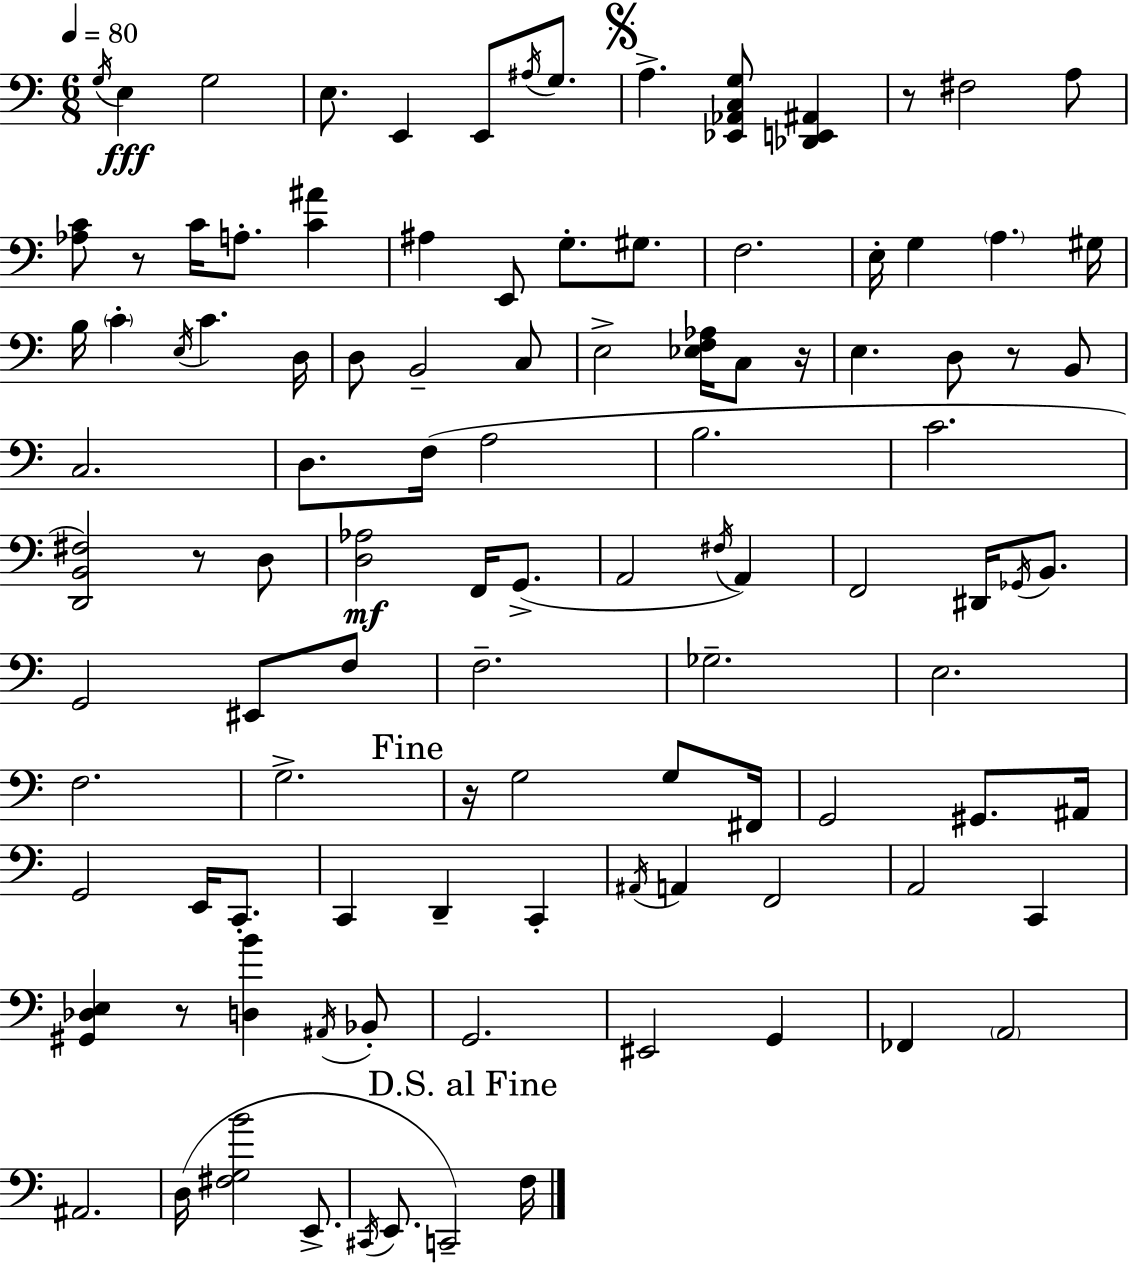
{
  \clef bass
  \numericTimeSignature
  \time 6/8
  \key a \minor
  \tempo 4 = 80
  \acciaccatura { g16 }\fff e4 g2 | e8. e,4 e,8 \acciaccatura { ais16 } g8. | \mark \markup { \musicglyph "scripts.segno" } a4.-> <ees, aes, c g>8 <des, e, ais,>4 | r8 fis2 a8 | \break <aes c'>8 r8 c'16 a8.-. <c' ais'>4 | ais4 e,8 g8.-. gis8. | f2. | e16-. g4 \parenthesize a4. gis16 | \break b16 \parenthesize c'4-. \acciaccatura { e16 } c'4. d16 | d8 b,2-- c8 | e2-> <ees f aes>16 c8 r16 | e4. d8 r8 b,8 | \break c2. | d8. f16( a2 | b2. | c'2. | \break <d, b, fis>2) r8 d8 | <d aes>2\mf f,16 g,8.->( | a,2 \acciaccatura { fis16 } a,4) | f,2 dis,16 \acciaccatura { ges,16 } b,8. | \break g,2 eis,8 f8 | f2.-- | ges2.-- | e2. | \break f2. | g2.-> | \once \override Score.RehearsalMark.break-visibility = #begin-of-line-invisible \once \override Score.RehearsalMark.self-alignment-X = #RIGHT \mark "Fine" r16 g2 g8 fis,16 | g,2 gis,8. ais,16 | \break g,2 e,16 c,8.-. | c,4 d,4-- c,4-. | \acciaccatura { ais,16 } a,4 f,2 | a,2 c,4 | \break <gis, des e>4 r8 <d b'>4 \acciaccatura { ais,16 } bes,8-. | g,2. | eis,2 g,4 | fes,4 \parenthesize a,2 | \break ais,2. | d16( <fis g b'>2 e,8.-> | \acciaccatura { cis,16 } e,8. c,2--) f16 | \once \override Score.RehearsalMark.break-visibility = #begin-of-line-invisible \once \override Score.RehearsalMark.self-alignment-X = #RIGHT \mark "D.S. al Fine" \bar "|."
}